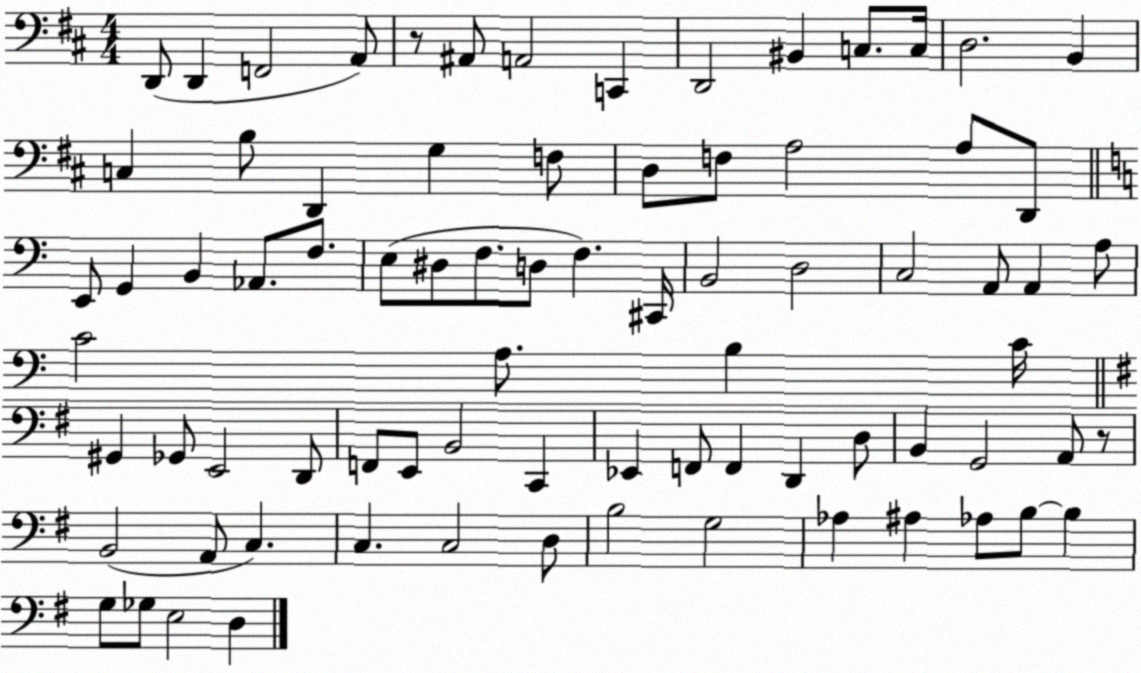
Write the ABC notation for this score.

X:1
T:
M:4/4
L:1/8
K:D clef=bass
(D,, D,,2 =F,,4 A,,) | z ^A,, =A,,4 =C,,2 | D,,4 ^B,,2 =C,3/2 =C,/2 | D,6 B,,2 |
=C,2 B, D,,2 G,2 =F, | D, =F, A,4 A, D,, ||
K:C clef=bass
E,, G,,2 B,,2 _A,,3/2 F,3/2 | (E, ^D, F,3/2 =D, F,3) ^C,,/2 | B,,4 D,4 | C,4 A,, A,,2 A, |
C4 A,3/2 B,2 C/2 ||
K:Em clef=bass
^G,,2 _G,, E,,4 D,, | =F,, E,, B,,4 C,,2 | _E,,2 =F,, =F,,2 D,,2 D, | B,,2 G,,4 A,, z |
(B,,4 A,, C,3) | C,3 C,4 D, | B,4 G,4 | _A,2 ^A,2 _A, B,- B,2 |
G, _G, E,4 D,2 |]